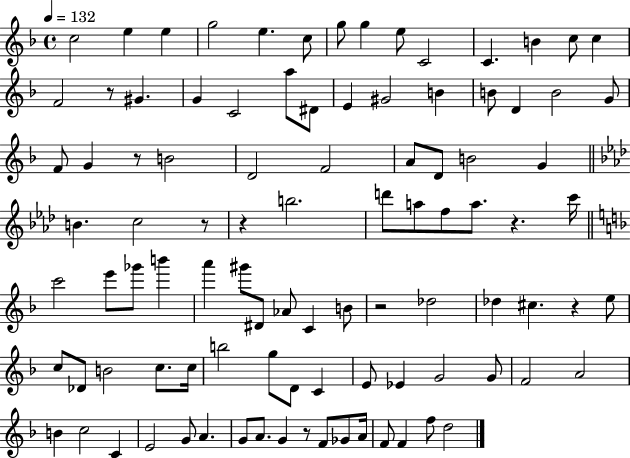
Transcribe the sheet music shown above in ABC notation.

X:1
T:
M:C
L:1/8
Q:1/4=132
K:F
c4 e2 e2 | g4 e3 c | g g2 e C4 | C3 =B2 c c2 |
F4 z ^G3 | G2 C4 a ^D | E2 ^G4 =B2 | =B D2 =B4 G |
F G2 z =B4 | D4 F4 | A D =B4 G2 ||
K:Fm
=B3 c4 z | z2 =b6 | =d' =a f =a3/2 z3 c'/2 ||
K:F
c'4 e' _g' =b'2 | a'2 ^g' ^D _A C2 =B | z4 _d4 | _d2 ^c3 z2 e |
c _D =B4 c3/2 c/2 | =b4 g D C2 | E _E2 G4 G | F4 A4 |
=B2 c4 C2 | E4 G A3 | G A3/2 G2 z F _G A/2 | F F2 f d4 |]